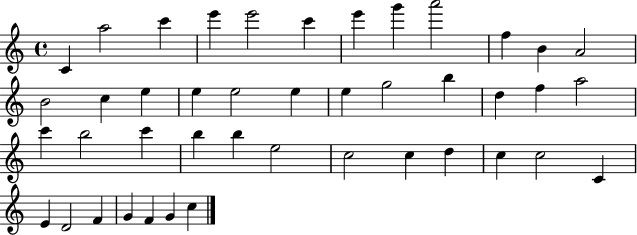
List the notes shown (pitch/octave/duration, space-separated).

C4/q A5/h C6/q E6/q E6/h C6/q E6/q G6/q A6/h F5/q B4/q A4/h B4/h C5/q E5/q E5/q E5/h E5/q E5/q G5/h B5/q D5/q F5/q A5/h C6/q B5/h C6/q B5/q B5/q E5/h C5/h C5/q D5/q C5/q C5/h C4/q E4/q D4/h F4/q G4/q F4/q G4/q C5/q